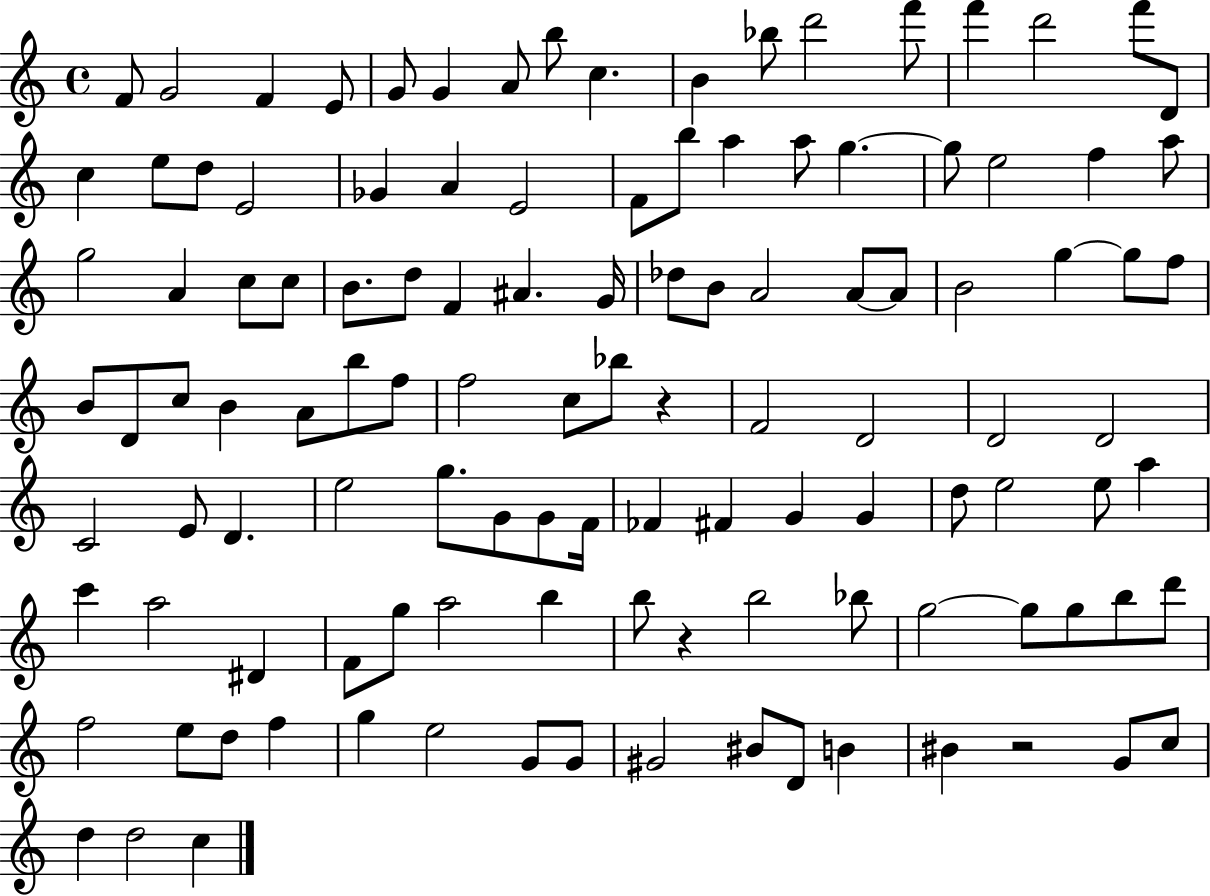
F4/e G4/h F4/q E4/e G4/e G4/q A4/e B5/e C5/q. B4/q Bb5/e D6/h F6/e F6/q D6/h F6/e D4/e C5/q E5/e D5/e E4/h Gb4/q A4/q E4/h F4/e B5/e A5/q A5/e G5/q. G5/e E5/h F5/q A5/e G5/h A4/q C5/e C5/e B4/e. D5/e F4/q A#4/q. G4/s Db5/e B4/e A4/h A4/e A4/e B4/h G5/q G5/e F5/e B4/e D4/e C5/e B4/q A4/e B5/e F5/e F5/h C5/e Bb5/e R/q F4/h D4/h D4/h D4/h C4/h E4/e D4/q. E5/h G5/e. G4/e G4/e F4/s Fb4/q F#4/q G4/q G4/q D5/e E5/h E5/e A5/q C6/q A5/h D#4/q F4/e G5/e A5/h B5/q B5/e R/q B5/h Bb5/e G5/h G5/e G5/e B5/e D6/e F5/h E5/e D5/e F5/q G5/q E5/h G4/e G4/e G#4/h B#4/e D4/e B4/q B#4/q R/h G4/e C5/e D5/q D5/h C5/q